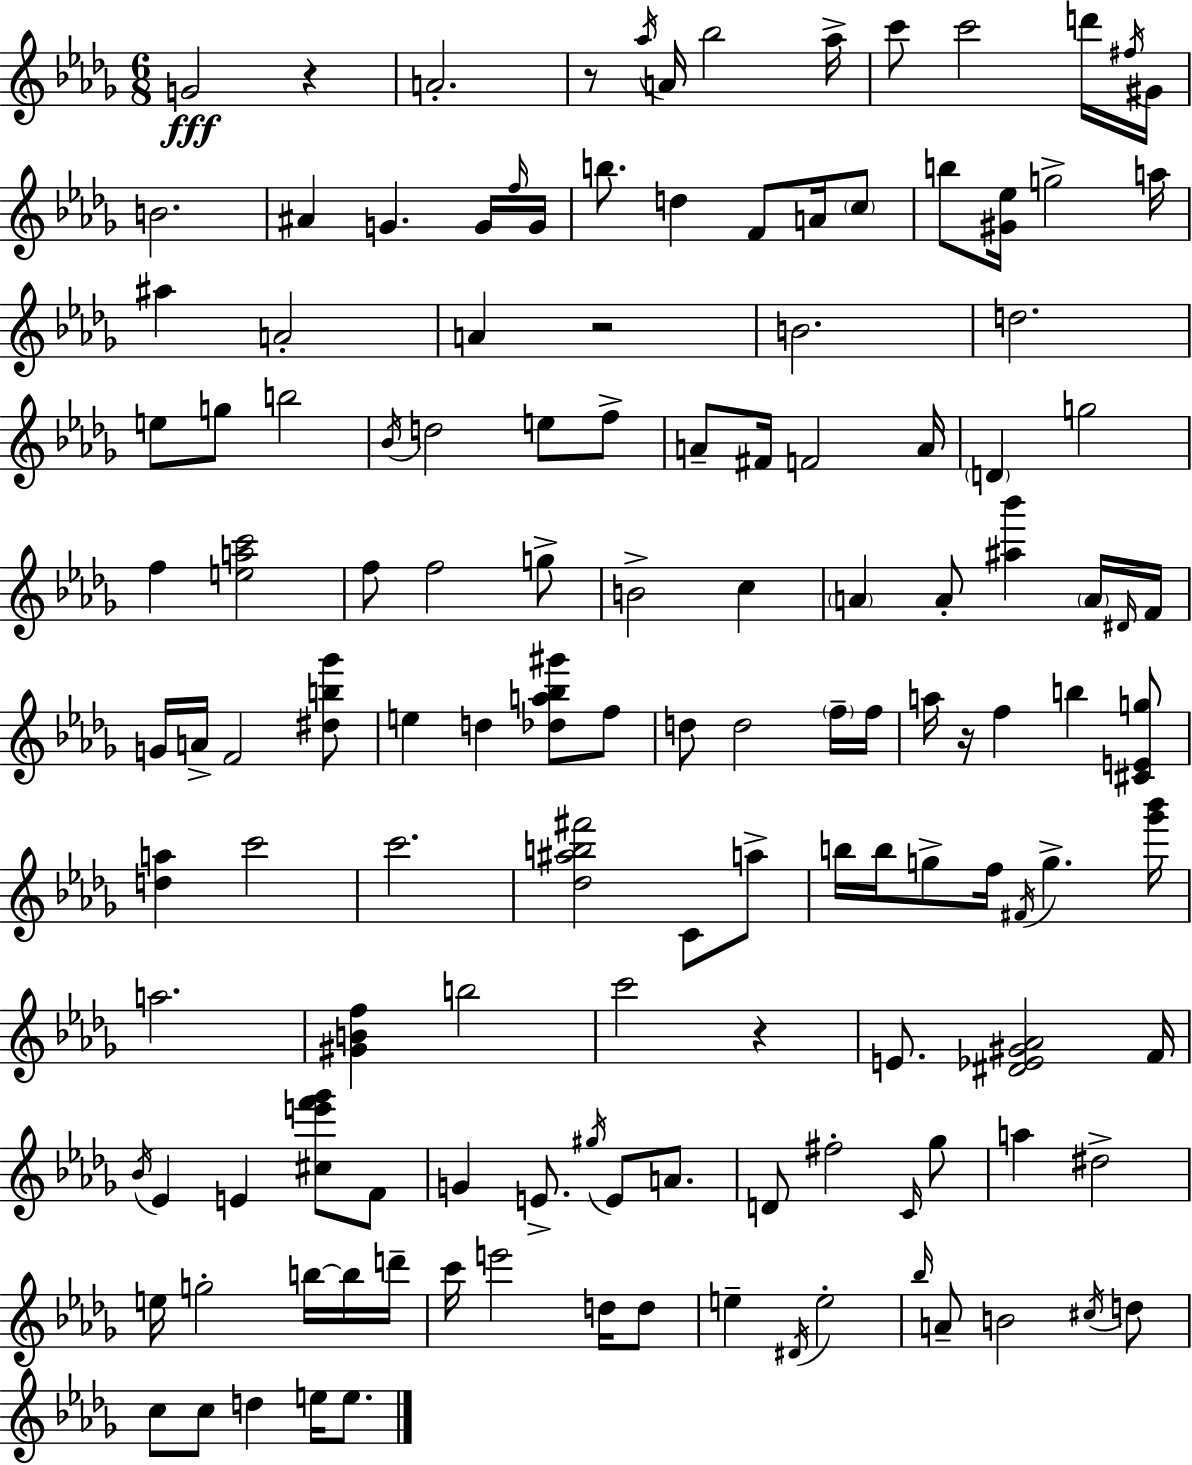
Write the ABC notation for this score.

X:1
T:
M:6/8
L:1/8
K:Bbm
!fff!=G4 z2 | .=A6 | z {/a/2} =A/2 b4 !accent!_a/2 | c' c'4 =d'/2 {/^f/2} ^G/2 |
=B6 | ^A2 =G3 =G/2 {f/2} =G/2 | =b3/2 =d2 F =A/2 c | =b [^Ge]/2 !accent!=g4 =a/2 |
^a2 .=A4 | =A2 z4 | =B6 | =d6 |
=e =g =b4 | {/B/2} =d4 =e !accent!f | !tenuto!=A ^F/2 =F4 =A/2 | =D2 =g4 |
f2 [=e=ac']4 | f f4 !accent!=g | !accent!=B4 c2 | =A2 .=A [^ab']2 =A/2 {^D/2} F/2 |
=G/2 !accent!=A/2 F4 [^d=b_g'] | =e2 =d2 [_d=ab^g'] f | =d =d4 !tenuto!f/2 f/2 | =a/2 z/2 f2 =b2 [^C=E=g] |
[=d=a]2 c'4 | c'6 | [d^a=b^f']4 C !accent!=a | =b/2 =b/2 !accent!=g f/2 {/^F/2} !accent!=g3 [_g'_b']/2 |
=a6 | [^G=Bf]2 =b4 | c'4 z2 | =E3/2 [^D_E^GA]4 F/2 |
{/B/2} E2 =E2 [^c=e'f'g'] F | =G2 !accent!=E3/2 {/^g/2} =E =A3/2 | =D .^f4 {C/2} g | =a2 !accent!^d4 |
=e/2 .=g4 =b/2- =b/2 !tenuto!=d'/2 | c'/2 =e'4 =d/2 =d | !tenuto!=e2 {/^D/2} .=e4 | {b/2} !tenuto!=A =B4 {/^c/2} =d |
c c =d2 =e/2 =e3/2 |]